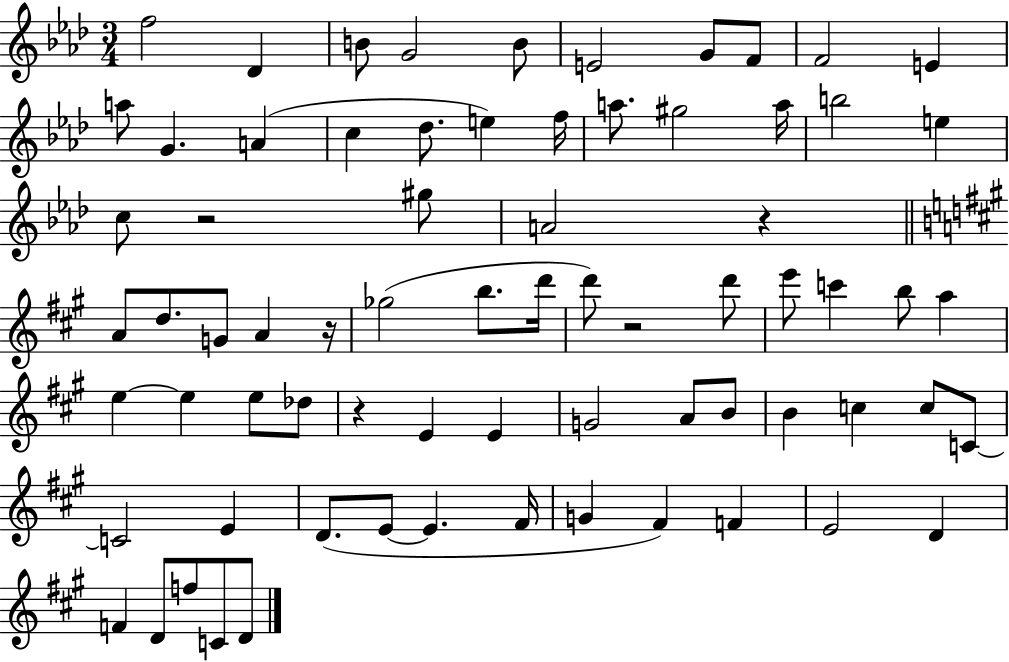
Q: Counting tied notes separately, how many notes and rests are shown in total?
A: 72